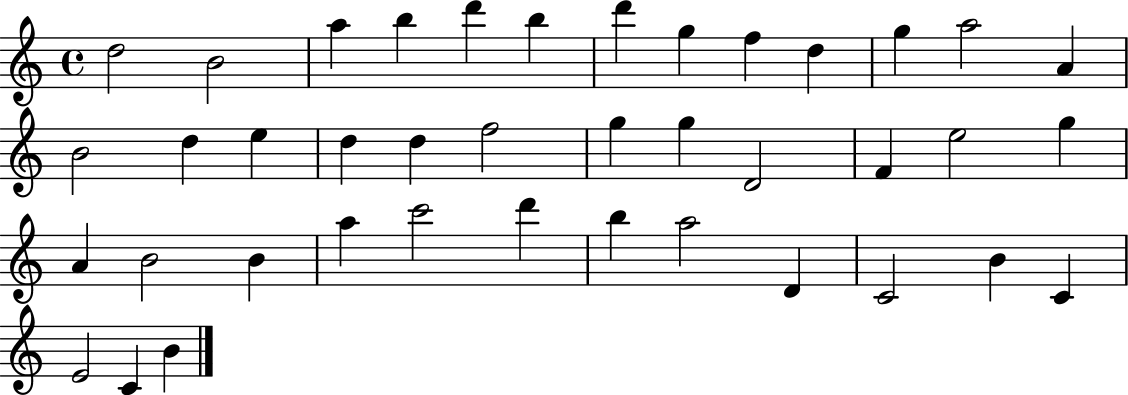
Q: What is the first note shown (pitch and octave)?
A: D5